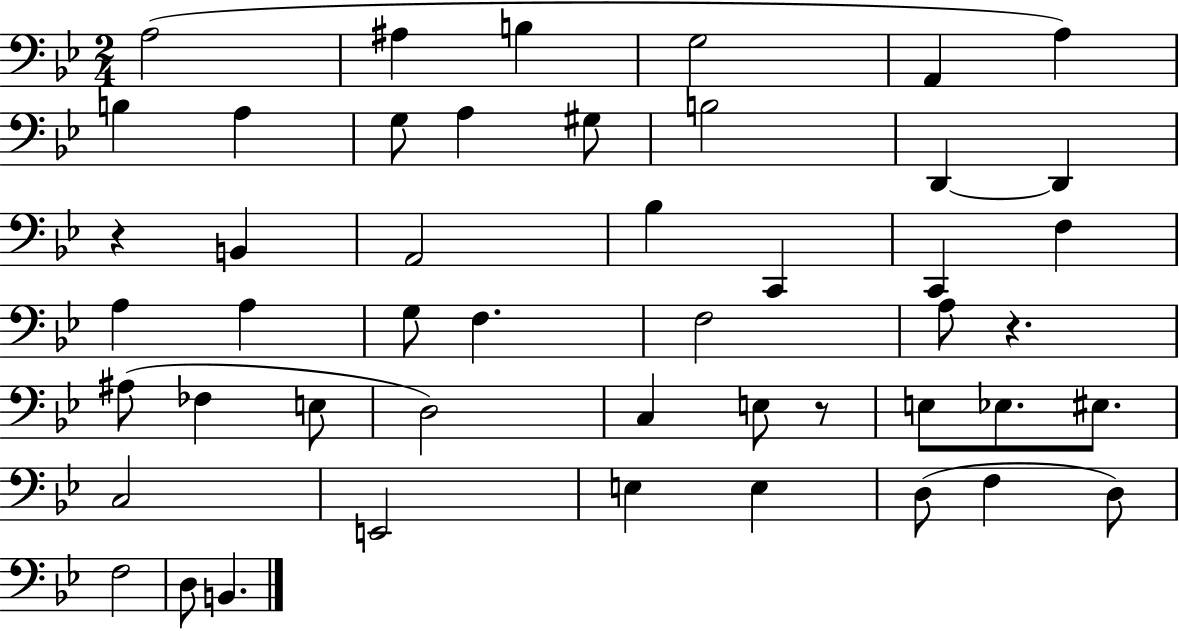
{
  \clef bass
  \numericTimeSignature
  \time 2/4
  \key bes \major
  a2( | ais4 b4 | g2 | a,4 a4) | \break b4 a4 | g8 a4 gis8 | b2 | d,4~ d,4 | \break r4 b,4 | a,2 | bes4 c,4 | c,4 f4 | \break a4 a4 | g8 f4. | f2 | a8 r4. | \break ais8( fes4 e8 | d2) | c4 e8 r8 | e8 ees8. eis8. | \break c2 | e,2 | e4 e4 | d8( f4 d8) | \break f2 | d8 b,4. | \bar "|."
}